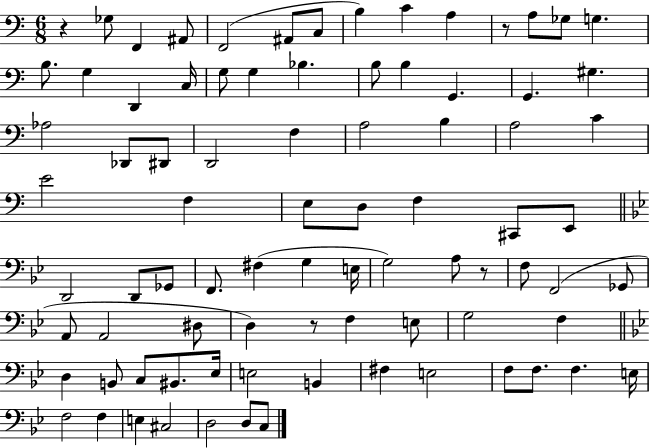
R/q Gb3/e F2/q A#2/e F2/h A#2/e C3/e B3/q C4/q A3/q R/e A3/e Gb3/e G3/q. B3/e. G3/q D2/q C3/s G3/e G3/q Bb3/q. B3/e B3/q G2/q. G2/q. G#3/q. Ab3/h Db2/e D#2/e D2/h F3/q A3/h B3/q A3/h C4/q E4/h F3/q E3/e D3/e F3/q C#2/e E2/e D2/h D2/e Gb2/e F2/e. F#3/q G3/q E3/s G3/h A3/e R/e F3/e F2/h Gb2/e A2/e A2/h D#3/e D3/q R/e F3/q E3/e G3/h F3/q D3/q B2/e C3/e B#2/e. Eb3/s E3/h B2/q F#3/q E3/h F3/e F3/e. F3/q. E3/s F3/h F3/q E3/q C#3/h D3/h D3/e C3/e